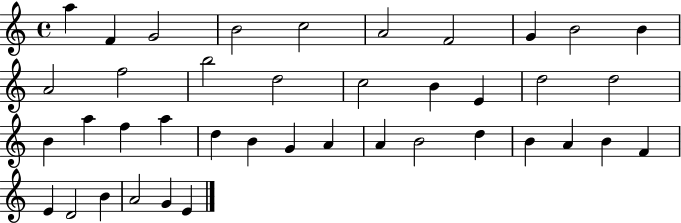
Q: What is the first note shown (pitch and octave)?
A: A5